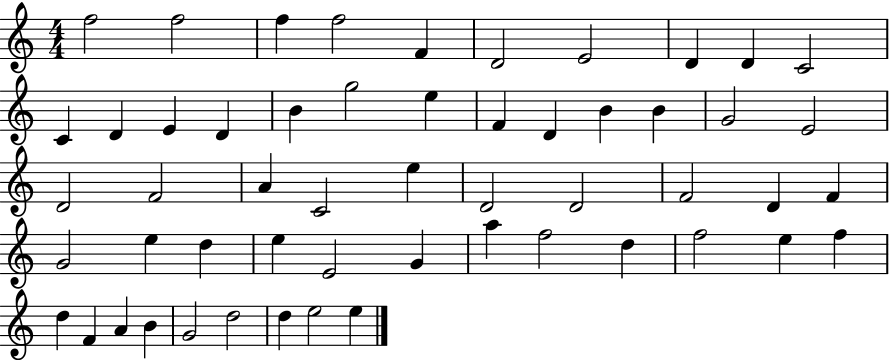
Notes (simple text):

F5/h F5/h F5/q F5/h F4/q D4/h E4/h D4/q D4/q C4/h C4/q D4/q E4/q D4/q B4/q G5/h E5/q F4/q D4/q B4/q B4/q G4/h E4/h D4/h F4/h A4/q C4/h E5/q D4/h D4/h F4/h D4/q F4/q G4/h E5/q D5/q E5/q E4/h G4/q A5/q F5/h D5/q F5/h E5/q F5/q D5/q F4/q A4/q B4/q G4/h D5/h D5/q E5/h E5/q